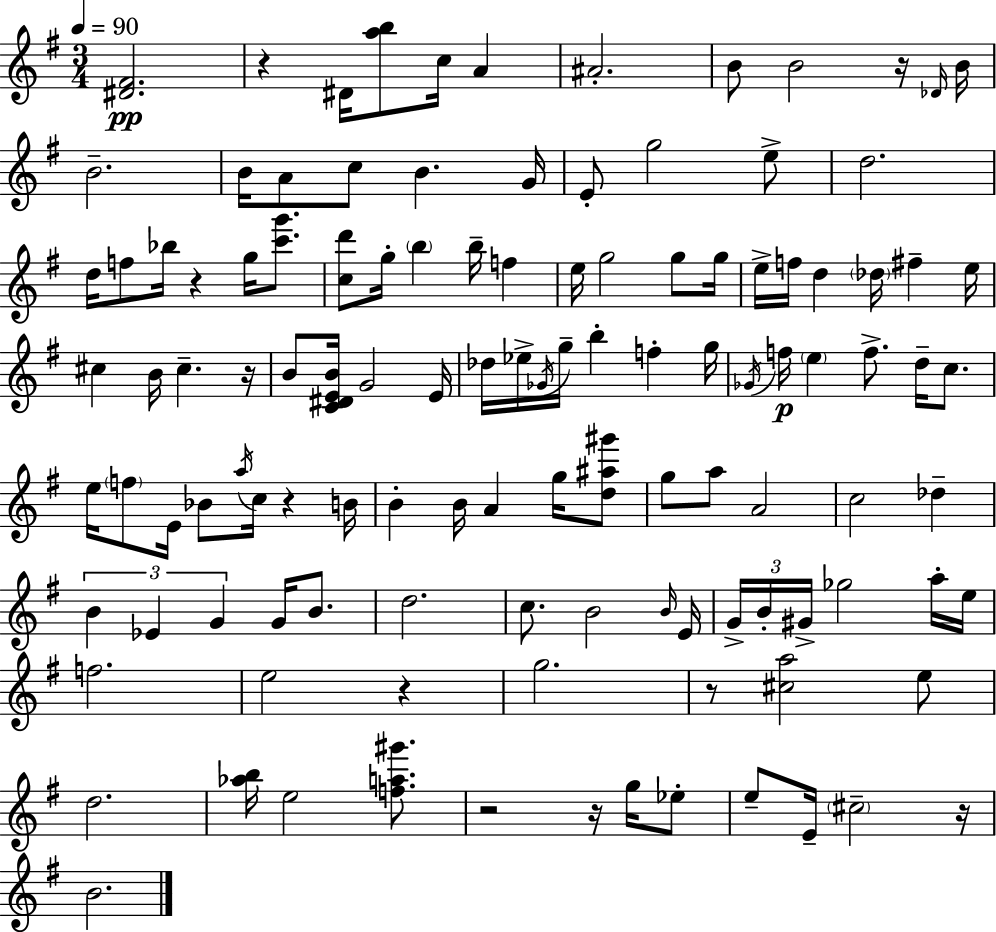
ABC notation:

X:1
T:
M:3/4
L:1/8
Q:1/4=90
K:Em
!pp![^DF]6 | z2 ^D/2 [ab] c/2 A2 | .^A6 | B B4 z/2 {_D/2} B/2 |
!tenuto!B6 | B/2 A c B3 G/2 | .E g4 !accent!e | d6 |
d/2 =f _b/2 z2 g/2 [c'g']3/2 | [cd'] .g/2 b2 !tenuto!b/2 =f2 | e/2 g4 g g/2 | !accent!e/2 =f/2 d2 _d/2 !tenuto!^f2 e/2 |
^c2 B/2 !tenuto!^c3 z/2 | B [C^DEB]/2 G4 E/2 | _d/2 !accent!_e/2 {/_G/2} !tenuto!=g/2 .b2 .=f2 =g/2 | {/_G/2} !p!=f/2 e2 !accent!=f3/2 !tenuto!d/2 c3/2 |
e/2 =f E/2 _B {/a/2} c/2 z2 =B/2 | .B2 B/2 A2 g/2 [d^a^g'] | g a A4 | c4 !tenuto!_d2 |
(3B2 _E2 G2 G/2 B3/2 | d6 | c3/2 B4 {B/2} E/2 | (3!accent!G/2 .B/2 !accent!^G/2 _g4 .a/2 e/2 |
=f6 | e4 z2 | g6 | z [^ca]4 e |
d6 | [_ab]/2 e4 [=f=a^g']3/2 | z4 z/2 g/2 ._e | !tenuto!e !tenuto!E/2 !tenuto!^c4 z/2 |
B6 |]